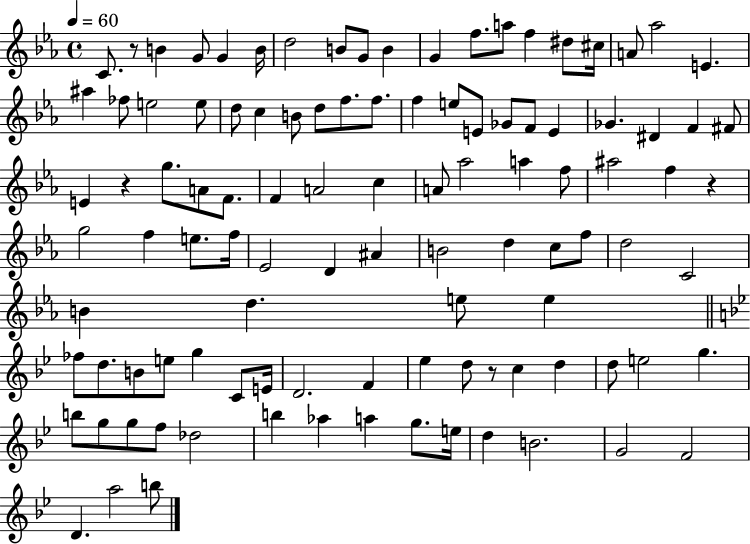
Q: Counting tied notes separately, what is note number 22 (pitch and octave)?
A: E5